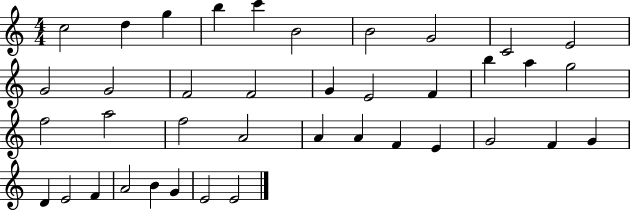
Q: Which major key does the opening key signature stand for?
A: C major